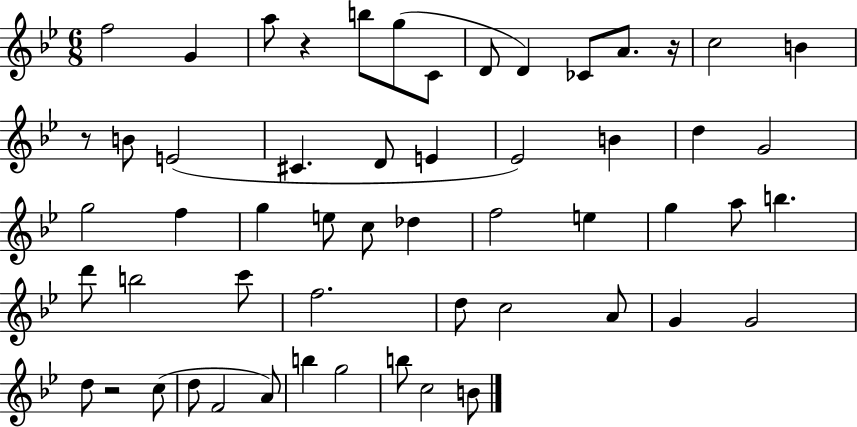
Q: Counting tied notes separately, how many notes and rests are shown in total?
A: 55